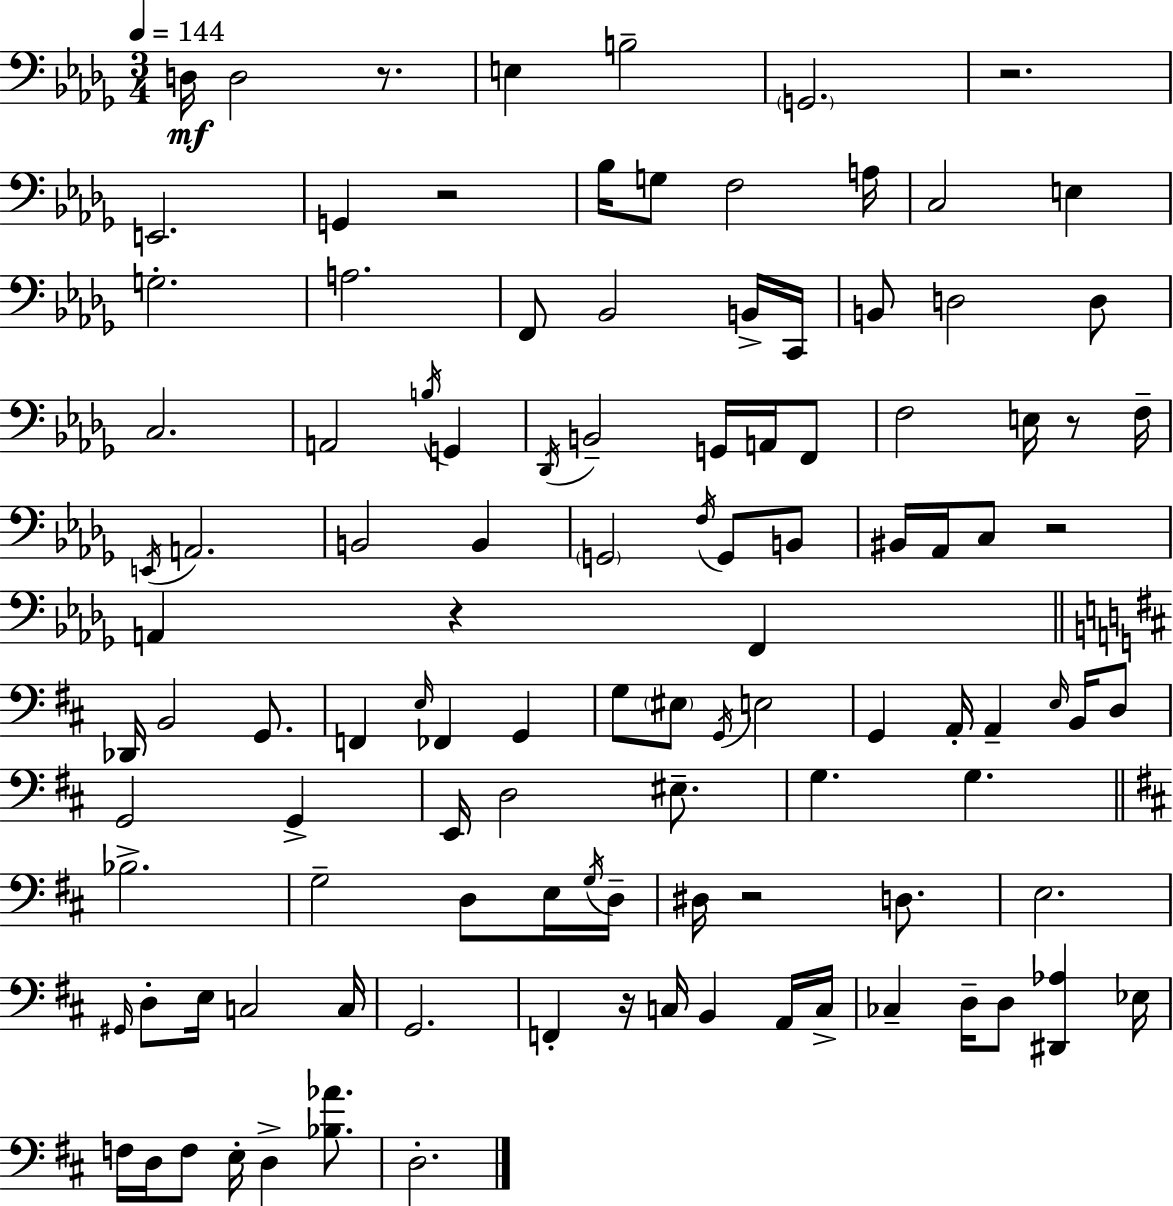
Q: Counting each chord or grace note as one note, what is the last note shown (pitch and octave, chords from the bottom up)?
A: D3